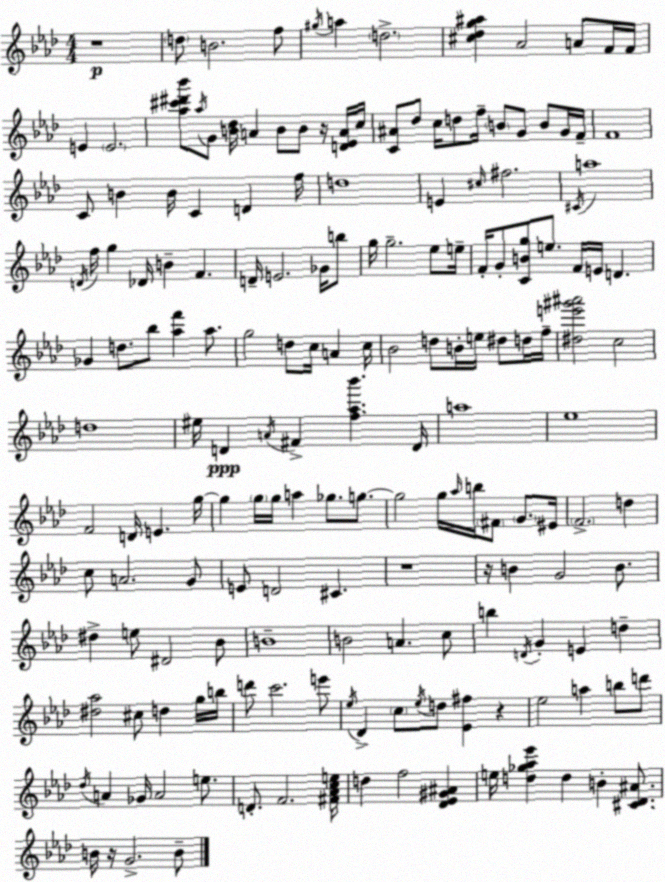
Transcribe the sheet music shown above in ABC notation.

X:1
T:
M:4/4
L:1/8
K:Fm
!p!z8 | =d =B6 f | {/^g/2} =a2 !accent!=d6 | [^cdg^a]2 _A4 =A F/2 F/2 |
=E2 =E6 | [a^c'^d'b'] {/a/2} G [=B_d]/2 =A2 =B =B z/2 [=DE=A]/2 =c/2 | [C^A] d c/2 =d !tenuto!f/2 =B G =B G/2 !tenuto!F/2 | F8 |
C =B2 =B/2 C2 =D2 f/2 | =d8 | =E2 {^c/2} ^f6 | {/^C/2} =a8 |
{/=D/2} f/2 g2 _D/2 !tenuto!=B2 F3 | !tenuto!=D/2 =E6 _G/2 =b | g/2 !tenuto!g6 e !tenuto!=e/2 | .F/2 .G [C=Bg] =e3/2 F/2 =E/2 =D3 |
_G2 =d3/2 b [af']2 a3/2 | g4 =d c/2 =A2 c/2 | B4 =d .=B/2 =e/2 ^d =d/2 !tenuto!f/2 | [^d=e'^g'^a']4 c4 |
=d8 | ^e/2 !ppp!=D2 {/=A/2} !accent!^F2 [=f_ab']3 =D/2 | =a8 | e8 |
F4 =D/2 =E3 g/2- | g2 g/2 g/2 =a2 _g3/2 =g3/2- | g4 g/2 {a/2} =b/2 ^F G3/2 ^E/2 | !accent!F6 =d2 |
c =A6 G | =E =D4 ^C3 | z8 | z/2 =B2 G4 =B3/2 |
!accent!^d2 =e ^D4 B | !tenuto!=B8 | =B4 =A3 c | =b2 {/=D/2} .G2 =E2 !tenuto!=d2 |
[^da]4 ^c =d2 g/2 =b/2 | =d' c'6 =e' | {/e/2} !accent!D2 c {/e/2} =d [E^f]2 z2 | e4 =a2 =b =d' |
{/d/2} =A2 _G/2 =A4 =e3/2 | .=D3/2 F6 [^FAc=e]/2 | =d2 f4 [_DE^G^A]2 | =e/2 [=d_ga_e']2 =d2 .=B2 [^C_D^A]3/2 |
=B/2 z/2 !accent!G6 !tenuto!=B |]